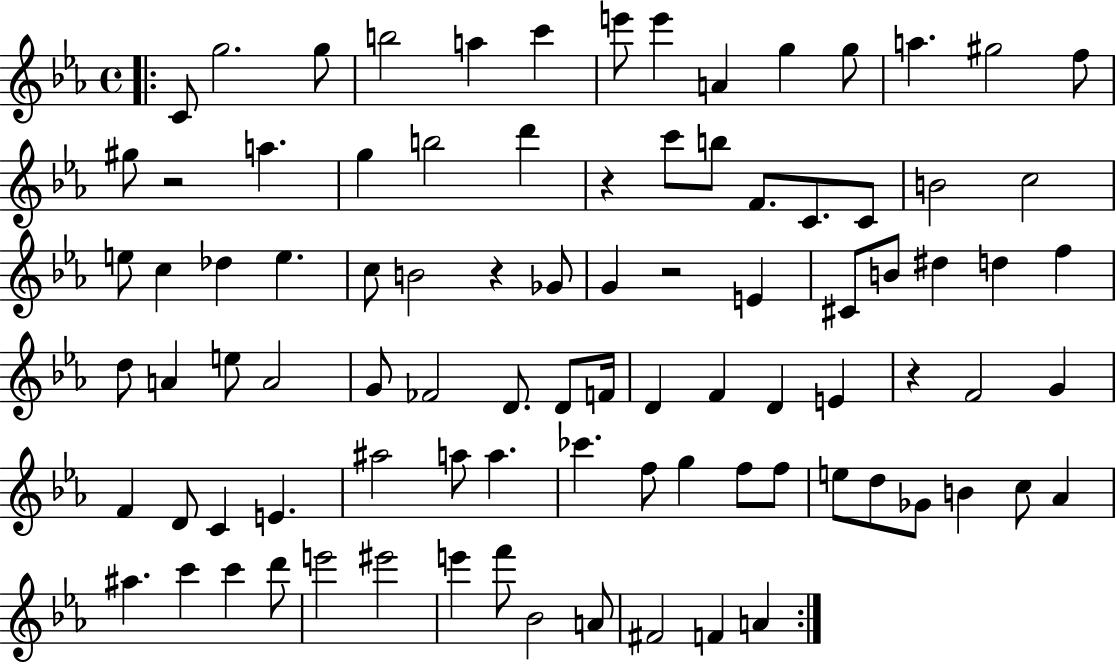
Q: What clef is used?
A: treble